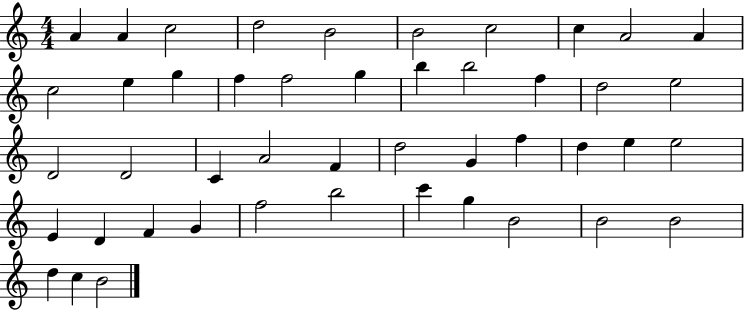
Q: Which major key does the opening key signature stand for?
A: C major